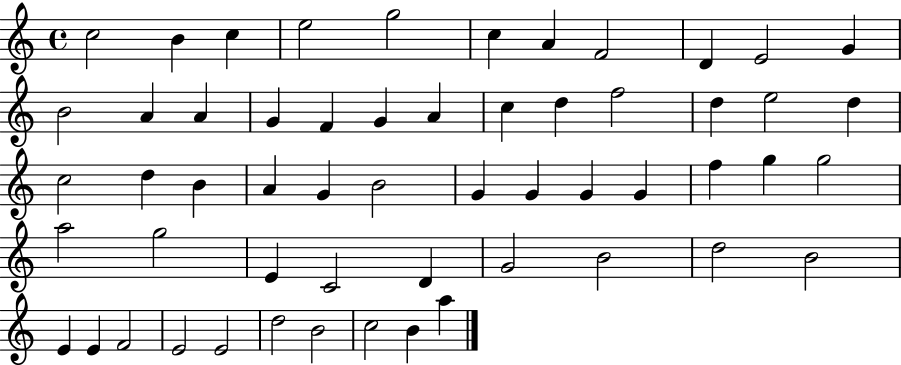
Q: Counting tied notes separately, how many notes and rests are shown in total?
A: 56